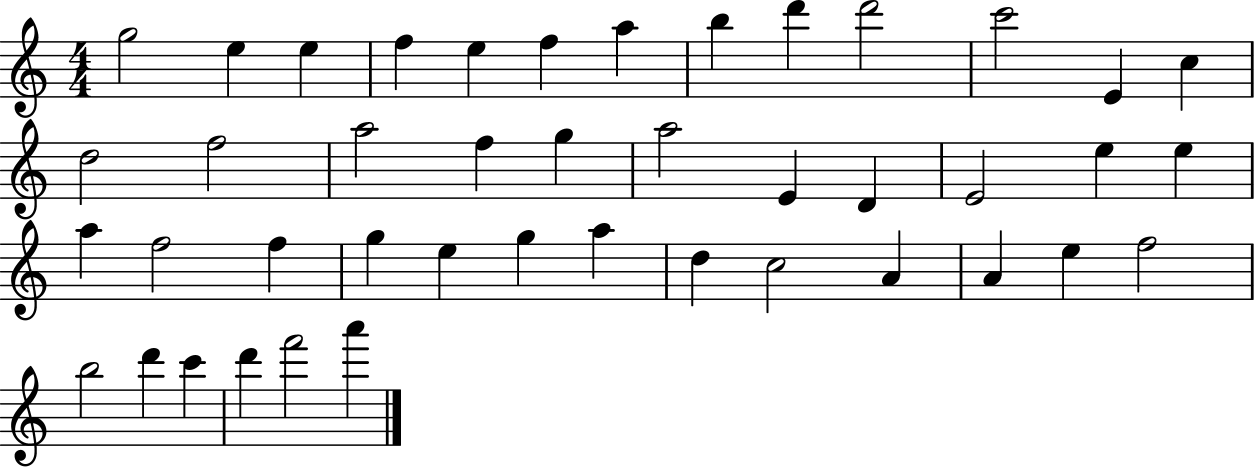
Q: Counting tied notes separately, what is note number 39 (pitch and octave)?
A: D6